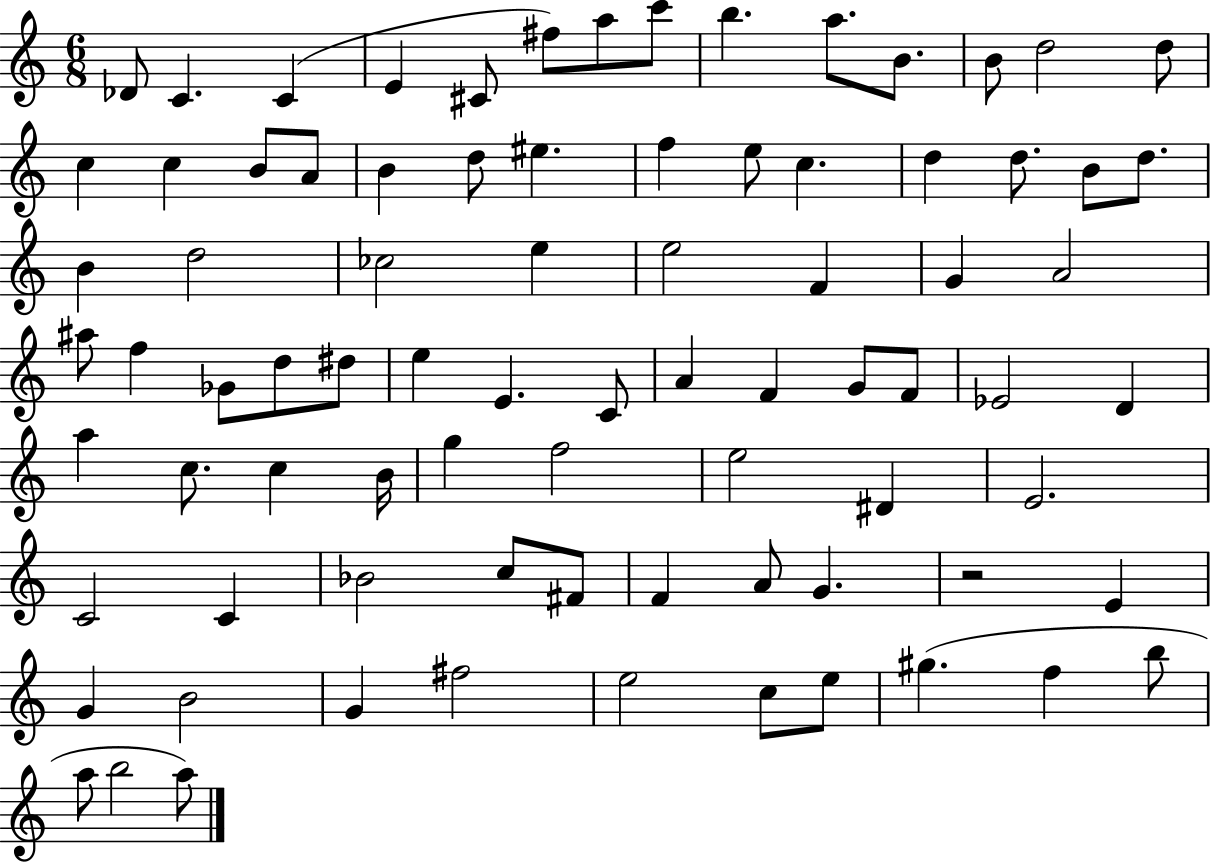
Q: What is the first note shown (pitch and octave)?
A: Db4